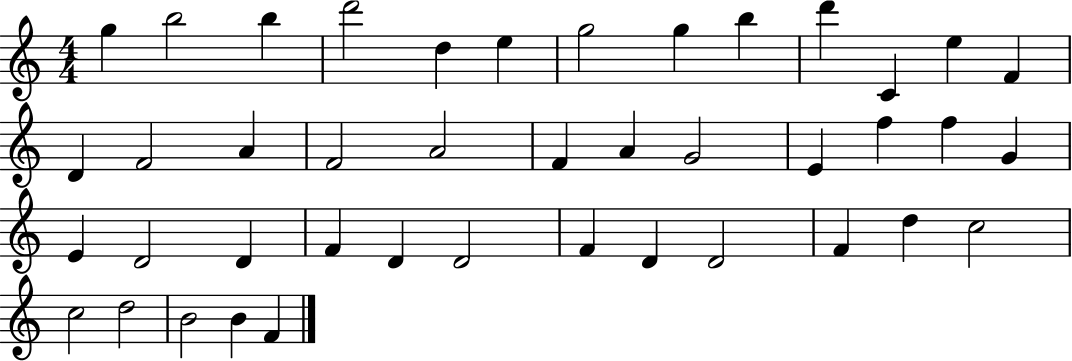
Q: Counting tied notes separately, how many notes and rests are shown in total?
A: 42